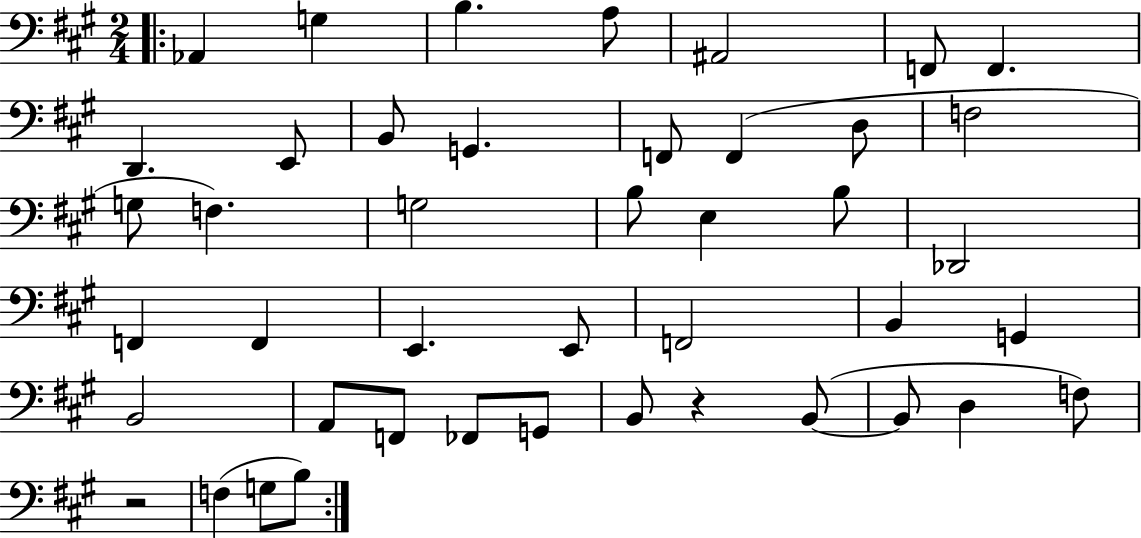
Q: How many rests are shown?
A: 2